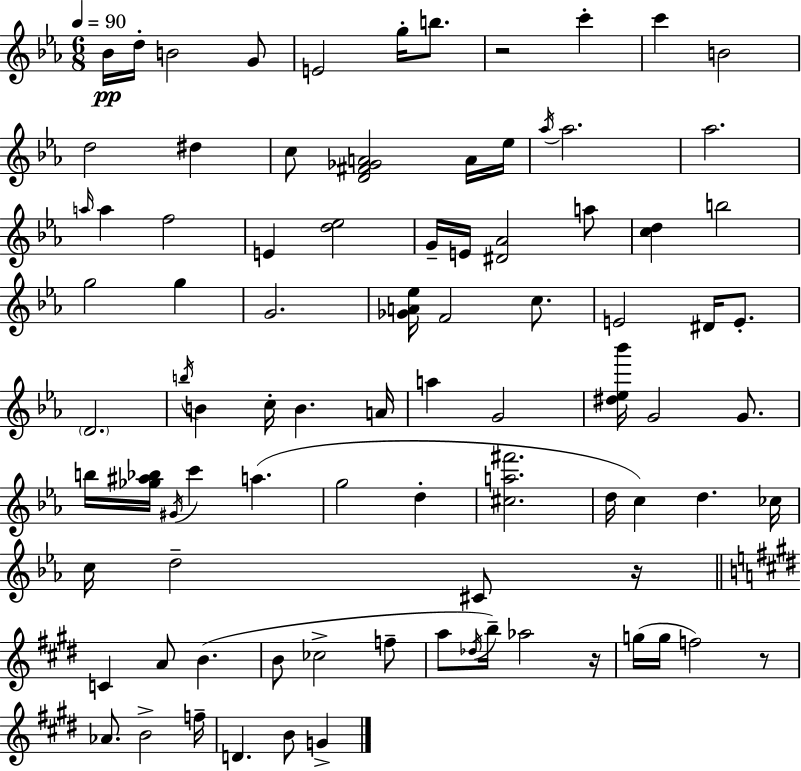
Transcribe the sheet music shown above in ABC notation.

X:1
T:
M:6/8
L:1/8
Q:1/4=90
K:Cm
!pp!B/2 .d/2 =B4 G | =E4 .g/2 =b3/2 | z4 .c'2 | c'2 =B4 |
d4 ^d2 | c [D^F_G=A]4 =A/2 e/2 | {/a/2} a6 | a6 |
{=a/2} =a2 f4 | =E2 [d_e]4 | !tenuto!G/2 =E/2 [^DA]4 =a | [cd]2 =b4 |
g4 g2 | G6 | [_G=Ae]/2 F4 c3/2 | =E4 ^D/2 .=E3/2 |
D6 | {/=b/2} =B2 .c/2 =B3 =A/2 | =a2 G4 | [^deb']/2 G4 G3/2 |
=b/2 [_g^a_b]/2 {/^G/2} c'2 (=a3 | g4 .d2 | [^c=a^f']6 | d/2 c2) d3 _c/2 |
c/2 !tenuto!d4 ^C z/2 ||
K:E
=C2 A (B3 | B !accent!_c4 !tenuto!=f | a {/_d/2} !tenuto!b/2) _a4 z/2 | (=g/2 =g/2 =f4) z |
_A3/2 !accent!B4 !tenuto!=f/2 | =D3 B !accent!=G2 |]